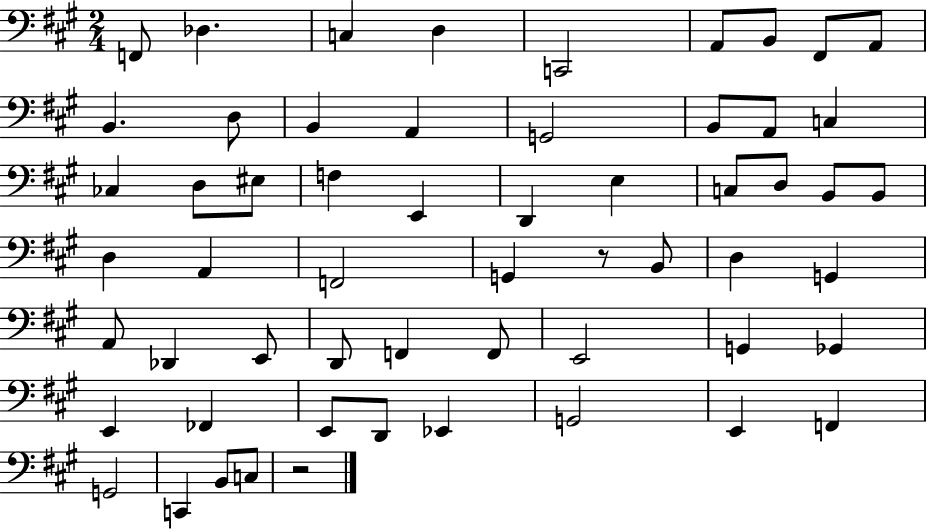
X:1
T:
M:2/4
L:1/8
K:A clef=bass
=F,, _D,3 | =C,2 D,2 | =C,,4 | A,, B,, F,, A,, |
B,,3 D, | B,,2 A,,2 | =G,,4 | B,, A,, =C,2 |
_C,2 D, ^E, | =F,2 E,,2 | D,,2 E,2 | =C, D, B,, B,, |
D,2 A,,2 | =F,,4 | =G,,2 z B,, | D,2 =G,,2 |
A,, _D,,2 E,, | D,, =F,,2 =F,, | E,,4 | =G,,2 _G,,2 |
E,,2 _F,,2 | E,, D,, _E,,2 | =G,,4 | E,,2 =F,,2 |
=G,,4 | =C,,2 B,, =C, | z4 |]